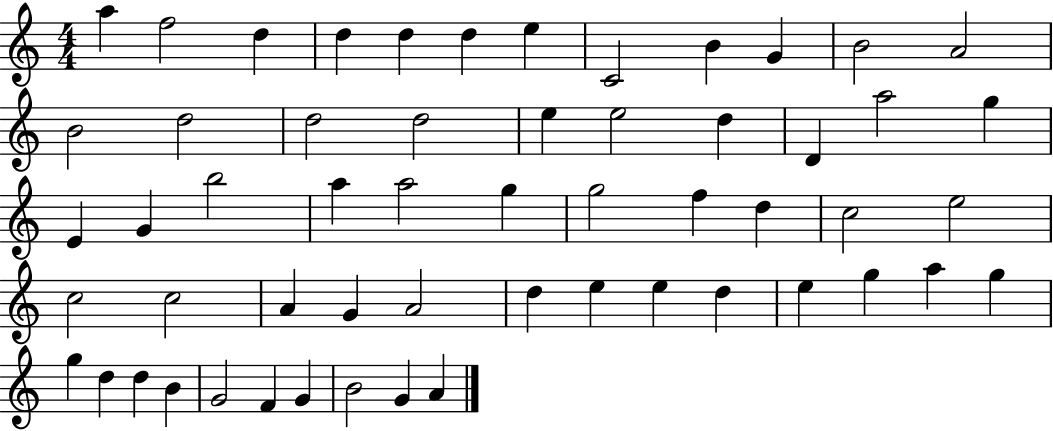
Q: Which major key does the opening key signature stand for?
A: C major